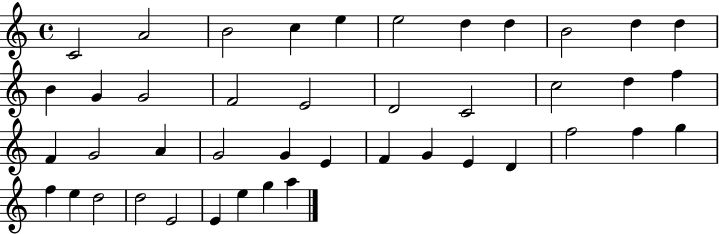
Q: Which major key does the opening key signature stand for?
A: C major